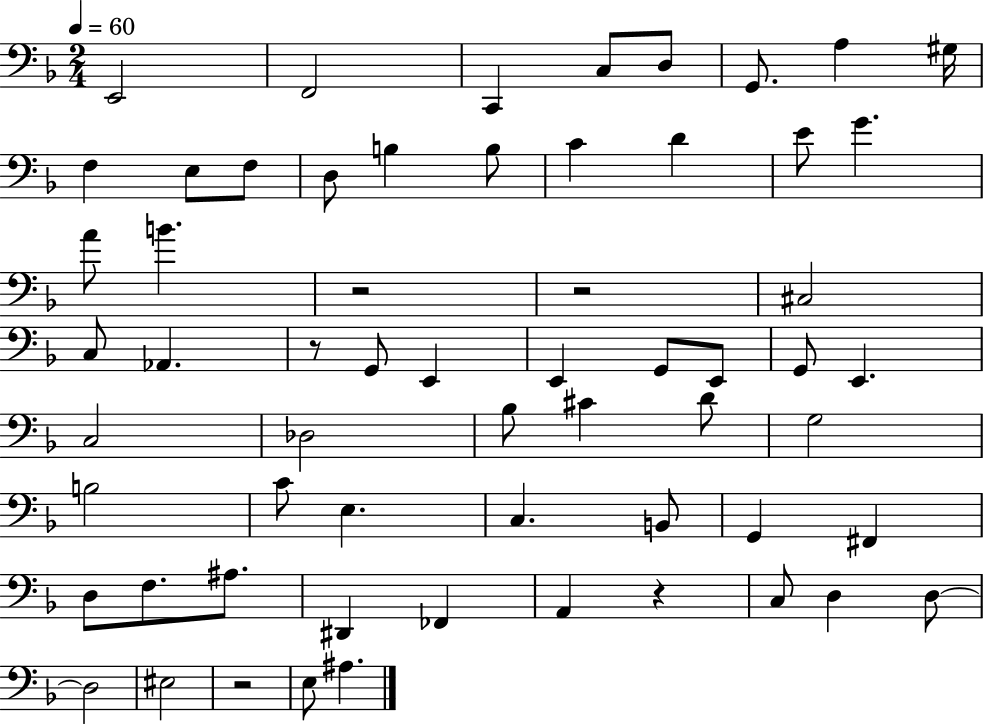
{
  \clef bass
  \numericTimeSignature
  \time 2/4
  \key f \major
  \tempo 4 = 60
  e,2 | f,2 | c,4 c8 d8 | g,8. a4 gis16 | \break f4 e8 f8 | d8 b4 b8 | c'4 d'4 | e'8 g'4. | \break a'8 b'4. | r2 | r2 | cis2 | \break c8 aes,4. | r8 g,8 e,4 | e,4 g,8 e,8 | g,8 e,4. | \break c2 | des2 | bes8 cis'4 d'8 | g2 | \break b2 | c'8 e4. | c4. b,8 | g,4 fis,4 | \break d8 f8. ais8. | dis,4 fes,4 | a,4 r4 | c8 d4 d8~ | \break d2 | eis2 | r2 | e8 ais4. | \break \bar "|."
}